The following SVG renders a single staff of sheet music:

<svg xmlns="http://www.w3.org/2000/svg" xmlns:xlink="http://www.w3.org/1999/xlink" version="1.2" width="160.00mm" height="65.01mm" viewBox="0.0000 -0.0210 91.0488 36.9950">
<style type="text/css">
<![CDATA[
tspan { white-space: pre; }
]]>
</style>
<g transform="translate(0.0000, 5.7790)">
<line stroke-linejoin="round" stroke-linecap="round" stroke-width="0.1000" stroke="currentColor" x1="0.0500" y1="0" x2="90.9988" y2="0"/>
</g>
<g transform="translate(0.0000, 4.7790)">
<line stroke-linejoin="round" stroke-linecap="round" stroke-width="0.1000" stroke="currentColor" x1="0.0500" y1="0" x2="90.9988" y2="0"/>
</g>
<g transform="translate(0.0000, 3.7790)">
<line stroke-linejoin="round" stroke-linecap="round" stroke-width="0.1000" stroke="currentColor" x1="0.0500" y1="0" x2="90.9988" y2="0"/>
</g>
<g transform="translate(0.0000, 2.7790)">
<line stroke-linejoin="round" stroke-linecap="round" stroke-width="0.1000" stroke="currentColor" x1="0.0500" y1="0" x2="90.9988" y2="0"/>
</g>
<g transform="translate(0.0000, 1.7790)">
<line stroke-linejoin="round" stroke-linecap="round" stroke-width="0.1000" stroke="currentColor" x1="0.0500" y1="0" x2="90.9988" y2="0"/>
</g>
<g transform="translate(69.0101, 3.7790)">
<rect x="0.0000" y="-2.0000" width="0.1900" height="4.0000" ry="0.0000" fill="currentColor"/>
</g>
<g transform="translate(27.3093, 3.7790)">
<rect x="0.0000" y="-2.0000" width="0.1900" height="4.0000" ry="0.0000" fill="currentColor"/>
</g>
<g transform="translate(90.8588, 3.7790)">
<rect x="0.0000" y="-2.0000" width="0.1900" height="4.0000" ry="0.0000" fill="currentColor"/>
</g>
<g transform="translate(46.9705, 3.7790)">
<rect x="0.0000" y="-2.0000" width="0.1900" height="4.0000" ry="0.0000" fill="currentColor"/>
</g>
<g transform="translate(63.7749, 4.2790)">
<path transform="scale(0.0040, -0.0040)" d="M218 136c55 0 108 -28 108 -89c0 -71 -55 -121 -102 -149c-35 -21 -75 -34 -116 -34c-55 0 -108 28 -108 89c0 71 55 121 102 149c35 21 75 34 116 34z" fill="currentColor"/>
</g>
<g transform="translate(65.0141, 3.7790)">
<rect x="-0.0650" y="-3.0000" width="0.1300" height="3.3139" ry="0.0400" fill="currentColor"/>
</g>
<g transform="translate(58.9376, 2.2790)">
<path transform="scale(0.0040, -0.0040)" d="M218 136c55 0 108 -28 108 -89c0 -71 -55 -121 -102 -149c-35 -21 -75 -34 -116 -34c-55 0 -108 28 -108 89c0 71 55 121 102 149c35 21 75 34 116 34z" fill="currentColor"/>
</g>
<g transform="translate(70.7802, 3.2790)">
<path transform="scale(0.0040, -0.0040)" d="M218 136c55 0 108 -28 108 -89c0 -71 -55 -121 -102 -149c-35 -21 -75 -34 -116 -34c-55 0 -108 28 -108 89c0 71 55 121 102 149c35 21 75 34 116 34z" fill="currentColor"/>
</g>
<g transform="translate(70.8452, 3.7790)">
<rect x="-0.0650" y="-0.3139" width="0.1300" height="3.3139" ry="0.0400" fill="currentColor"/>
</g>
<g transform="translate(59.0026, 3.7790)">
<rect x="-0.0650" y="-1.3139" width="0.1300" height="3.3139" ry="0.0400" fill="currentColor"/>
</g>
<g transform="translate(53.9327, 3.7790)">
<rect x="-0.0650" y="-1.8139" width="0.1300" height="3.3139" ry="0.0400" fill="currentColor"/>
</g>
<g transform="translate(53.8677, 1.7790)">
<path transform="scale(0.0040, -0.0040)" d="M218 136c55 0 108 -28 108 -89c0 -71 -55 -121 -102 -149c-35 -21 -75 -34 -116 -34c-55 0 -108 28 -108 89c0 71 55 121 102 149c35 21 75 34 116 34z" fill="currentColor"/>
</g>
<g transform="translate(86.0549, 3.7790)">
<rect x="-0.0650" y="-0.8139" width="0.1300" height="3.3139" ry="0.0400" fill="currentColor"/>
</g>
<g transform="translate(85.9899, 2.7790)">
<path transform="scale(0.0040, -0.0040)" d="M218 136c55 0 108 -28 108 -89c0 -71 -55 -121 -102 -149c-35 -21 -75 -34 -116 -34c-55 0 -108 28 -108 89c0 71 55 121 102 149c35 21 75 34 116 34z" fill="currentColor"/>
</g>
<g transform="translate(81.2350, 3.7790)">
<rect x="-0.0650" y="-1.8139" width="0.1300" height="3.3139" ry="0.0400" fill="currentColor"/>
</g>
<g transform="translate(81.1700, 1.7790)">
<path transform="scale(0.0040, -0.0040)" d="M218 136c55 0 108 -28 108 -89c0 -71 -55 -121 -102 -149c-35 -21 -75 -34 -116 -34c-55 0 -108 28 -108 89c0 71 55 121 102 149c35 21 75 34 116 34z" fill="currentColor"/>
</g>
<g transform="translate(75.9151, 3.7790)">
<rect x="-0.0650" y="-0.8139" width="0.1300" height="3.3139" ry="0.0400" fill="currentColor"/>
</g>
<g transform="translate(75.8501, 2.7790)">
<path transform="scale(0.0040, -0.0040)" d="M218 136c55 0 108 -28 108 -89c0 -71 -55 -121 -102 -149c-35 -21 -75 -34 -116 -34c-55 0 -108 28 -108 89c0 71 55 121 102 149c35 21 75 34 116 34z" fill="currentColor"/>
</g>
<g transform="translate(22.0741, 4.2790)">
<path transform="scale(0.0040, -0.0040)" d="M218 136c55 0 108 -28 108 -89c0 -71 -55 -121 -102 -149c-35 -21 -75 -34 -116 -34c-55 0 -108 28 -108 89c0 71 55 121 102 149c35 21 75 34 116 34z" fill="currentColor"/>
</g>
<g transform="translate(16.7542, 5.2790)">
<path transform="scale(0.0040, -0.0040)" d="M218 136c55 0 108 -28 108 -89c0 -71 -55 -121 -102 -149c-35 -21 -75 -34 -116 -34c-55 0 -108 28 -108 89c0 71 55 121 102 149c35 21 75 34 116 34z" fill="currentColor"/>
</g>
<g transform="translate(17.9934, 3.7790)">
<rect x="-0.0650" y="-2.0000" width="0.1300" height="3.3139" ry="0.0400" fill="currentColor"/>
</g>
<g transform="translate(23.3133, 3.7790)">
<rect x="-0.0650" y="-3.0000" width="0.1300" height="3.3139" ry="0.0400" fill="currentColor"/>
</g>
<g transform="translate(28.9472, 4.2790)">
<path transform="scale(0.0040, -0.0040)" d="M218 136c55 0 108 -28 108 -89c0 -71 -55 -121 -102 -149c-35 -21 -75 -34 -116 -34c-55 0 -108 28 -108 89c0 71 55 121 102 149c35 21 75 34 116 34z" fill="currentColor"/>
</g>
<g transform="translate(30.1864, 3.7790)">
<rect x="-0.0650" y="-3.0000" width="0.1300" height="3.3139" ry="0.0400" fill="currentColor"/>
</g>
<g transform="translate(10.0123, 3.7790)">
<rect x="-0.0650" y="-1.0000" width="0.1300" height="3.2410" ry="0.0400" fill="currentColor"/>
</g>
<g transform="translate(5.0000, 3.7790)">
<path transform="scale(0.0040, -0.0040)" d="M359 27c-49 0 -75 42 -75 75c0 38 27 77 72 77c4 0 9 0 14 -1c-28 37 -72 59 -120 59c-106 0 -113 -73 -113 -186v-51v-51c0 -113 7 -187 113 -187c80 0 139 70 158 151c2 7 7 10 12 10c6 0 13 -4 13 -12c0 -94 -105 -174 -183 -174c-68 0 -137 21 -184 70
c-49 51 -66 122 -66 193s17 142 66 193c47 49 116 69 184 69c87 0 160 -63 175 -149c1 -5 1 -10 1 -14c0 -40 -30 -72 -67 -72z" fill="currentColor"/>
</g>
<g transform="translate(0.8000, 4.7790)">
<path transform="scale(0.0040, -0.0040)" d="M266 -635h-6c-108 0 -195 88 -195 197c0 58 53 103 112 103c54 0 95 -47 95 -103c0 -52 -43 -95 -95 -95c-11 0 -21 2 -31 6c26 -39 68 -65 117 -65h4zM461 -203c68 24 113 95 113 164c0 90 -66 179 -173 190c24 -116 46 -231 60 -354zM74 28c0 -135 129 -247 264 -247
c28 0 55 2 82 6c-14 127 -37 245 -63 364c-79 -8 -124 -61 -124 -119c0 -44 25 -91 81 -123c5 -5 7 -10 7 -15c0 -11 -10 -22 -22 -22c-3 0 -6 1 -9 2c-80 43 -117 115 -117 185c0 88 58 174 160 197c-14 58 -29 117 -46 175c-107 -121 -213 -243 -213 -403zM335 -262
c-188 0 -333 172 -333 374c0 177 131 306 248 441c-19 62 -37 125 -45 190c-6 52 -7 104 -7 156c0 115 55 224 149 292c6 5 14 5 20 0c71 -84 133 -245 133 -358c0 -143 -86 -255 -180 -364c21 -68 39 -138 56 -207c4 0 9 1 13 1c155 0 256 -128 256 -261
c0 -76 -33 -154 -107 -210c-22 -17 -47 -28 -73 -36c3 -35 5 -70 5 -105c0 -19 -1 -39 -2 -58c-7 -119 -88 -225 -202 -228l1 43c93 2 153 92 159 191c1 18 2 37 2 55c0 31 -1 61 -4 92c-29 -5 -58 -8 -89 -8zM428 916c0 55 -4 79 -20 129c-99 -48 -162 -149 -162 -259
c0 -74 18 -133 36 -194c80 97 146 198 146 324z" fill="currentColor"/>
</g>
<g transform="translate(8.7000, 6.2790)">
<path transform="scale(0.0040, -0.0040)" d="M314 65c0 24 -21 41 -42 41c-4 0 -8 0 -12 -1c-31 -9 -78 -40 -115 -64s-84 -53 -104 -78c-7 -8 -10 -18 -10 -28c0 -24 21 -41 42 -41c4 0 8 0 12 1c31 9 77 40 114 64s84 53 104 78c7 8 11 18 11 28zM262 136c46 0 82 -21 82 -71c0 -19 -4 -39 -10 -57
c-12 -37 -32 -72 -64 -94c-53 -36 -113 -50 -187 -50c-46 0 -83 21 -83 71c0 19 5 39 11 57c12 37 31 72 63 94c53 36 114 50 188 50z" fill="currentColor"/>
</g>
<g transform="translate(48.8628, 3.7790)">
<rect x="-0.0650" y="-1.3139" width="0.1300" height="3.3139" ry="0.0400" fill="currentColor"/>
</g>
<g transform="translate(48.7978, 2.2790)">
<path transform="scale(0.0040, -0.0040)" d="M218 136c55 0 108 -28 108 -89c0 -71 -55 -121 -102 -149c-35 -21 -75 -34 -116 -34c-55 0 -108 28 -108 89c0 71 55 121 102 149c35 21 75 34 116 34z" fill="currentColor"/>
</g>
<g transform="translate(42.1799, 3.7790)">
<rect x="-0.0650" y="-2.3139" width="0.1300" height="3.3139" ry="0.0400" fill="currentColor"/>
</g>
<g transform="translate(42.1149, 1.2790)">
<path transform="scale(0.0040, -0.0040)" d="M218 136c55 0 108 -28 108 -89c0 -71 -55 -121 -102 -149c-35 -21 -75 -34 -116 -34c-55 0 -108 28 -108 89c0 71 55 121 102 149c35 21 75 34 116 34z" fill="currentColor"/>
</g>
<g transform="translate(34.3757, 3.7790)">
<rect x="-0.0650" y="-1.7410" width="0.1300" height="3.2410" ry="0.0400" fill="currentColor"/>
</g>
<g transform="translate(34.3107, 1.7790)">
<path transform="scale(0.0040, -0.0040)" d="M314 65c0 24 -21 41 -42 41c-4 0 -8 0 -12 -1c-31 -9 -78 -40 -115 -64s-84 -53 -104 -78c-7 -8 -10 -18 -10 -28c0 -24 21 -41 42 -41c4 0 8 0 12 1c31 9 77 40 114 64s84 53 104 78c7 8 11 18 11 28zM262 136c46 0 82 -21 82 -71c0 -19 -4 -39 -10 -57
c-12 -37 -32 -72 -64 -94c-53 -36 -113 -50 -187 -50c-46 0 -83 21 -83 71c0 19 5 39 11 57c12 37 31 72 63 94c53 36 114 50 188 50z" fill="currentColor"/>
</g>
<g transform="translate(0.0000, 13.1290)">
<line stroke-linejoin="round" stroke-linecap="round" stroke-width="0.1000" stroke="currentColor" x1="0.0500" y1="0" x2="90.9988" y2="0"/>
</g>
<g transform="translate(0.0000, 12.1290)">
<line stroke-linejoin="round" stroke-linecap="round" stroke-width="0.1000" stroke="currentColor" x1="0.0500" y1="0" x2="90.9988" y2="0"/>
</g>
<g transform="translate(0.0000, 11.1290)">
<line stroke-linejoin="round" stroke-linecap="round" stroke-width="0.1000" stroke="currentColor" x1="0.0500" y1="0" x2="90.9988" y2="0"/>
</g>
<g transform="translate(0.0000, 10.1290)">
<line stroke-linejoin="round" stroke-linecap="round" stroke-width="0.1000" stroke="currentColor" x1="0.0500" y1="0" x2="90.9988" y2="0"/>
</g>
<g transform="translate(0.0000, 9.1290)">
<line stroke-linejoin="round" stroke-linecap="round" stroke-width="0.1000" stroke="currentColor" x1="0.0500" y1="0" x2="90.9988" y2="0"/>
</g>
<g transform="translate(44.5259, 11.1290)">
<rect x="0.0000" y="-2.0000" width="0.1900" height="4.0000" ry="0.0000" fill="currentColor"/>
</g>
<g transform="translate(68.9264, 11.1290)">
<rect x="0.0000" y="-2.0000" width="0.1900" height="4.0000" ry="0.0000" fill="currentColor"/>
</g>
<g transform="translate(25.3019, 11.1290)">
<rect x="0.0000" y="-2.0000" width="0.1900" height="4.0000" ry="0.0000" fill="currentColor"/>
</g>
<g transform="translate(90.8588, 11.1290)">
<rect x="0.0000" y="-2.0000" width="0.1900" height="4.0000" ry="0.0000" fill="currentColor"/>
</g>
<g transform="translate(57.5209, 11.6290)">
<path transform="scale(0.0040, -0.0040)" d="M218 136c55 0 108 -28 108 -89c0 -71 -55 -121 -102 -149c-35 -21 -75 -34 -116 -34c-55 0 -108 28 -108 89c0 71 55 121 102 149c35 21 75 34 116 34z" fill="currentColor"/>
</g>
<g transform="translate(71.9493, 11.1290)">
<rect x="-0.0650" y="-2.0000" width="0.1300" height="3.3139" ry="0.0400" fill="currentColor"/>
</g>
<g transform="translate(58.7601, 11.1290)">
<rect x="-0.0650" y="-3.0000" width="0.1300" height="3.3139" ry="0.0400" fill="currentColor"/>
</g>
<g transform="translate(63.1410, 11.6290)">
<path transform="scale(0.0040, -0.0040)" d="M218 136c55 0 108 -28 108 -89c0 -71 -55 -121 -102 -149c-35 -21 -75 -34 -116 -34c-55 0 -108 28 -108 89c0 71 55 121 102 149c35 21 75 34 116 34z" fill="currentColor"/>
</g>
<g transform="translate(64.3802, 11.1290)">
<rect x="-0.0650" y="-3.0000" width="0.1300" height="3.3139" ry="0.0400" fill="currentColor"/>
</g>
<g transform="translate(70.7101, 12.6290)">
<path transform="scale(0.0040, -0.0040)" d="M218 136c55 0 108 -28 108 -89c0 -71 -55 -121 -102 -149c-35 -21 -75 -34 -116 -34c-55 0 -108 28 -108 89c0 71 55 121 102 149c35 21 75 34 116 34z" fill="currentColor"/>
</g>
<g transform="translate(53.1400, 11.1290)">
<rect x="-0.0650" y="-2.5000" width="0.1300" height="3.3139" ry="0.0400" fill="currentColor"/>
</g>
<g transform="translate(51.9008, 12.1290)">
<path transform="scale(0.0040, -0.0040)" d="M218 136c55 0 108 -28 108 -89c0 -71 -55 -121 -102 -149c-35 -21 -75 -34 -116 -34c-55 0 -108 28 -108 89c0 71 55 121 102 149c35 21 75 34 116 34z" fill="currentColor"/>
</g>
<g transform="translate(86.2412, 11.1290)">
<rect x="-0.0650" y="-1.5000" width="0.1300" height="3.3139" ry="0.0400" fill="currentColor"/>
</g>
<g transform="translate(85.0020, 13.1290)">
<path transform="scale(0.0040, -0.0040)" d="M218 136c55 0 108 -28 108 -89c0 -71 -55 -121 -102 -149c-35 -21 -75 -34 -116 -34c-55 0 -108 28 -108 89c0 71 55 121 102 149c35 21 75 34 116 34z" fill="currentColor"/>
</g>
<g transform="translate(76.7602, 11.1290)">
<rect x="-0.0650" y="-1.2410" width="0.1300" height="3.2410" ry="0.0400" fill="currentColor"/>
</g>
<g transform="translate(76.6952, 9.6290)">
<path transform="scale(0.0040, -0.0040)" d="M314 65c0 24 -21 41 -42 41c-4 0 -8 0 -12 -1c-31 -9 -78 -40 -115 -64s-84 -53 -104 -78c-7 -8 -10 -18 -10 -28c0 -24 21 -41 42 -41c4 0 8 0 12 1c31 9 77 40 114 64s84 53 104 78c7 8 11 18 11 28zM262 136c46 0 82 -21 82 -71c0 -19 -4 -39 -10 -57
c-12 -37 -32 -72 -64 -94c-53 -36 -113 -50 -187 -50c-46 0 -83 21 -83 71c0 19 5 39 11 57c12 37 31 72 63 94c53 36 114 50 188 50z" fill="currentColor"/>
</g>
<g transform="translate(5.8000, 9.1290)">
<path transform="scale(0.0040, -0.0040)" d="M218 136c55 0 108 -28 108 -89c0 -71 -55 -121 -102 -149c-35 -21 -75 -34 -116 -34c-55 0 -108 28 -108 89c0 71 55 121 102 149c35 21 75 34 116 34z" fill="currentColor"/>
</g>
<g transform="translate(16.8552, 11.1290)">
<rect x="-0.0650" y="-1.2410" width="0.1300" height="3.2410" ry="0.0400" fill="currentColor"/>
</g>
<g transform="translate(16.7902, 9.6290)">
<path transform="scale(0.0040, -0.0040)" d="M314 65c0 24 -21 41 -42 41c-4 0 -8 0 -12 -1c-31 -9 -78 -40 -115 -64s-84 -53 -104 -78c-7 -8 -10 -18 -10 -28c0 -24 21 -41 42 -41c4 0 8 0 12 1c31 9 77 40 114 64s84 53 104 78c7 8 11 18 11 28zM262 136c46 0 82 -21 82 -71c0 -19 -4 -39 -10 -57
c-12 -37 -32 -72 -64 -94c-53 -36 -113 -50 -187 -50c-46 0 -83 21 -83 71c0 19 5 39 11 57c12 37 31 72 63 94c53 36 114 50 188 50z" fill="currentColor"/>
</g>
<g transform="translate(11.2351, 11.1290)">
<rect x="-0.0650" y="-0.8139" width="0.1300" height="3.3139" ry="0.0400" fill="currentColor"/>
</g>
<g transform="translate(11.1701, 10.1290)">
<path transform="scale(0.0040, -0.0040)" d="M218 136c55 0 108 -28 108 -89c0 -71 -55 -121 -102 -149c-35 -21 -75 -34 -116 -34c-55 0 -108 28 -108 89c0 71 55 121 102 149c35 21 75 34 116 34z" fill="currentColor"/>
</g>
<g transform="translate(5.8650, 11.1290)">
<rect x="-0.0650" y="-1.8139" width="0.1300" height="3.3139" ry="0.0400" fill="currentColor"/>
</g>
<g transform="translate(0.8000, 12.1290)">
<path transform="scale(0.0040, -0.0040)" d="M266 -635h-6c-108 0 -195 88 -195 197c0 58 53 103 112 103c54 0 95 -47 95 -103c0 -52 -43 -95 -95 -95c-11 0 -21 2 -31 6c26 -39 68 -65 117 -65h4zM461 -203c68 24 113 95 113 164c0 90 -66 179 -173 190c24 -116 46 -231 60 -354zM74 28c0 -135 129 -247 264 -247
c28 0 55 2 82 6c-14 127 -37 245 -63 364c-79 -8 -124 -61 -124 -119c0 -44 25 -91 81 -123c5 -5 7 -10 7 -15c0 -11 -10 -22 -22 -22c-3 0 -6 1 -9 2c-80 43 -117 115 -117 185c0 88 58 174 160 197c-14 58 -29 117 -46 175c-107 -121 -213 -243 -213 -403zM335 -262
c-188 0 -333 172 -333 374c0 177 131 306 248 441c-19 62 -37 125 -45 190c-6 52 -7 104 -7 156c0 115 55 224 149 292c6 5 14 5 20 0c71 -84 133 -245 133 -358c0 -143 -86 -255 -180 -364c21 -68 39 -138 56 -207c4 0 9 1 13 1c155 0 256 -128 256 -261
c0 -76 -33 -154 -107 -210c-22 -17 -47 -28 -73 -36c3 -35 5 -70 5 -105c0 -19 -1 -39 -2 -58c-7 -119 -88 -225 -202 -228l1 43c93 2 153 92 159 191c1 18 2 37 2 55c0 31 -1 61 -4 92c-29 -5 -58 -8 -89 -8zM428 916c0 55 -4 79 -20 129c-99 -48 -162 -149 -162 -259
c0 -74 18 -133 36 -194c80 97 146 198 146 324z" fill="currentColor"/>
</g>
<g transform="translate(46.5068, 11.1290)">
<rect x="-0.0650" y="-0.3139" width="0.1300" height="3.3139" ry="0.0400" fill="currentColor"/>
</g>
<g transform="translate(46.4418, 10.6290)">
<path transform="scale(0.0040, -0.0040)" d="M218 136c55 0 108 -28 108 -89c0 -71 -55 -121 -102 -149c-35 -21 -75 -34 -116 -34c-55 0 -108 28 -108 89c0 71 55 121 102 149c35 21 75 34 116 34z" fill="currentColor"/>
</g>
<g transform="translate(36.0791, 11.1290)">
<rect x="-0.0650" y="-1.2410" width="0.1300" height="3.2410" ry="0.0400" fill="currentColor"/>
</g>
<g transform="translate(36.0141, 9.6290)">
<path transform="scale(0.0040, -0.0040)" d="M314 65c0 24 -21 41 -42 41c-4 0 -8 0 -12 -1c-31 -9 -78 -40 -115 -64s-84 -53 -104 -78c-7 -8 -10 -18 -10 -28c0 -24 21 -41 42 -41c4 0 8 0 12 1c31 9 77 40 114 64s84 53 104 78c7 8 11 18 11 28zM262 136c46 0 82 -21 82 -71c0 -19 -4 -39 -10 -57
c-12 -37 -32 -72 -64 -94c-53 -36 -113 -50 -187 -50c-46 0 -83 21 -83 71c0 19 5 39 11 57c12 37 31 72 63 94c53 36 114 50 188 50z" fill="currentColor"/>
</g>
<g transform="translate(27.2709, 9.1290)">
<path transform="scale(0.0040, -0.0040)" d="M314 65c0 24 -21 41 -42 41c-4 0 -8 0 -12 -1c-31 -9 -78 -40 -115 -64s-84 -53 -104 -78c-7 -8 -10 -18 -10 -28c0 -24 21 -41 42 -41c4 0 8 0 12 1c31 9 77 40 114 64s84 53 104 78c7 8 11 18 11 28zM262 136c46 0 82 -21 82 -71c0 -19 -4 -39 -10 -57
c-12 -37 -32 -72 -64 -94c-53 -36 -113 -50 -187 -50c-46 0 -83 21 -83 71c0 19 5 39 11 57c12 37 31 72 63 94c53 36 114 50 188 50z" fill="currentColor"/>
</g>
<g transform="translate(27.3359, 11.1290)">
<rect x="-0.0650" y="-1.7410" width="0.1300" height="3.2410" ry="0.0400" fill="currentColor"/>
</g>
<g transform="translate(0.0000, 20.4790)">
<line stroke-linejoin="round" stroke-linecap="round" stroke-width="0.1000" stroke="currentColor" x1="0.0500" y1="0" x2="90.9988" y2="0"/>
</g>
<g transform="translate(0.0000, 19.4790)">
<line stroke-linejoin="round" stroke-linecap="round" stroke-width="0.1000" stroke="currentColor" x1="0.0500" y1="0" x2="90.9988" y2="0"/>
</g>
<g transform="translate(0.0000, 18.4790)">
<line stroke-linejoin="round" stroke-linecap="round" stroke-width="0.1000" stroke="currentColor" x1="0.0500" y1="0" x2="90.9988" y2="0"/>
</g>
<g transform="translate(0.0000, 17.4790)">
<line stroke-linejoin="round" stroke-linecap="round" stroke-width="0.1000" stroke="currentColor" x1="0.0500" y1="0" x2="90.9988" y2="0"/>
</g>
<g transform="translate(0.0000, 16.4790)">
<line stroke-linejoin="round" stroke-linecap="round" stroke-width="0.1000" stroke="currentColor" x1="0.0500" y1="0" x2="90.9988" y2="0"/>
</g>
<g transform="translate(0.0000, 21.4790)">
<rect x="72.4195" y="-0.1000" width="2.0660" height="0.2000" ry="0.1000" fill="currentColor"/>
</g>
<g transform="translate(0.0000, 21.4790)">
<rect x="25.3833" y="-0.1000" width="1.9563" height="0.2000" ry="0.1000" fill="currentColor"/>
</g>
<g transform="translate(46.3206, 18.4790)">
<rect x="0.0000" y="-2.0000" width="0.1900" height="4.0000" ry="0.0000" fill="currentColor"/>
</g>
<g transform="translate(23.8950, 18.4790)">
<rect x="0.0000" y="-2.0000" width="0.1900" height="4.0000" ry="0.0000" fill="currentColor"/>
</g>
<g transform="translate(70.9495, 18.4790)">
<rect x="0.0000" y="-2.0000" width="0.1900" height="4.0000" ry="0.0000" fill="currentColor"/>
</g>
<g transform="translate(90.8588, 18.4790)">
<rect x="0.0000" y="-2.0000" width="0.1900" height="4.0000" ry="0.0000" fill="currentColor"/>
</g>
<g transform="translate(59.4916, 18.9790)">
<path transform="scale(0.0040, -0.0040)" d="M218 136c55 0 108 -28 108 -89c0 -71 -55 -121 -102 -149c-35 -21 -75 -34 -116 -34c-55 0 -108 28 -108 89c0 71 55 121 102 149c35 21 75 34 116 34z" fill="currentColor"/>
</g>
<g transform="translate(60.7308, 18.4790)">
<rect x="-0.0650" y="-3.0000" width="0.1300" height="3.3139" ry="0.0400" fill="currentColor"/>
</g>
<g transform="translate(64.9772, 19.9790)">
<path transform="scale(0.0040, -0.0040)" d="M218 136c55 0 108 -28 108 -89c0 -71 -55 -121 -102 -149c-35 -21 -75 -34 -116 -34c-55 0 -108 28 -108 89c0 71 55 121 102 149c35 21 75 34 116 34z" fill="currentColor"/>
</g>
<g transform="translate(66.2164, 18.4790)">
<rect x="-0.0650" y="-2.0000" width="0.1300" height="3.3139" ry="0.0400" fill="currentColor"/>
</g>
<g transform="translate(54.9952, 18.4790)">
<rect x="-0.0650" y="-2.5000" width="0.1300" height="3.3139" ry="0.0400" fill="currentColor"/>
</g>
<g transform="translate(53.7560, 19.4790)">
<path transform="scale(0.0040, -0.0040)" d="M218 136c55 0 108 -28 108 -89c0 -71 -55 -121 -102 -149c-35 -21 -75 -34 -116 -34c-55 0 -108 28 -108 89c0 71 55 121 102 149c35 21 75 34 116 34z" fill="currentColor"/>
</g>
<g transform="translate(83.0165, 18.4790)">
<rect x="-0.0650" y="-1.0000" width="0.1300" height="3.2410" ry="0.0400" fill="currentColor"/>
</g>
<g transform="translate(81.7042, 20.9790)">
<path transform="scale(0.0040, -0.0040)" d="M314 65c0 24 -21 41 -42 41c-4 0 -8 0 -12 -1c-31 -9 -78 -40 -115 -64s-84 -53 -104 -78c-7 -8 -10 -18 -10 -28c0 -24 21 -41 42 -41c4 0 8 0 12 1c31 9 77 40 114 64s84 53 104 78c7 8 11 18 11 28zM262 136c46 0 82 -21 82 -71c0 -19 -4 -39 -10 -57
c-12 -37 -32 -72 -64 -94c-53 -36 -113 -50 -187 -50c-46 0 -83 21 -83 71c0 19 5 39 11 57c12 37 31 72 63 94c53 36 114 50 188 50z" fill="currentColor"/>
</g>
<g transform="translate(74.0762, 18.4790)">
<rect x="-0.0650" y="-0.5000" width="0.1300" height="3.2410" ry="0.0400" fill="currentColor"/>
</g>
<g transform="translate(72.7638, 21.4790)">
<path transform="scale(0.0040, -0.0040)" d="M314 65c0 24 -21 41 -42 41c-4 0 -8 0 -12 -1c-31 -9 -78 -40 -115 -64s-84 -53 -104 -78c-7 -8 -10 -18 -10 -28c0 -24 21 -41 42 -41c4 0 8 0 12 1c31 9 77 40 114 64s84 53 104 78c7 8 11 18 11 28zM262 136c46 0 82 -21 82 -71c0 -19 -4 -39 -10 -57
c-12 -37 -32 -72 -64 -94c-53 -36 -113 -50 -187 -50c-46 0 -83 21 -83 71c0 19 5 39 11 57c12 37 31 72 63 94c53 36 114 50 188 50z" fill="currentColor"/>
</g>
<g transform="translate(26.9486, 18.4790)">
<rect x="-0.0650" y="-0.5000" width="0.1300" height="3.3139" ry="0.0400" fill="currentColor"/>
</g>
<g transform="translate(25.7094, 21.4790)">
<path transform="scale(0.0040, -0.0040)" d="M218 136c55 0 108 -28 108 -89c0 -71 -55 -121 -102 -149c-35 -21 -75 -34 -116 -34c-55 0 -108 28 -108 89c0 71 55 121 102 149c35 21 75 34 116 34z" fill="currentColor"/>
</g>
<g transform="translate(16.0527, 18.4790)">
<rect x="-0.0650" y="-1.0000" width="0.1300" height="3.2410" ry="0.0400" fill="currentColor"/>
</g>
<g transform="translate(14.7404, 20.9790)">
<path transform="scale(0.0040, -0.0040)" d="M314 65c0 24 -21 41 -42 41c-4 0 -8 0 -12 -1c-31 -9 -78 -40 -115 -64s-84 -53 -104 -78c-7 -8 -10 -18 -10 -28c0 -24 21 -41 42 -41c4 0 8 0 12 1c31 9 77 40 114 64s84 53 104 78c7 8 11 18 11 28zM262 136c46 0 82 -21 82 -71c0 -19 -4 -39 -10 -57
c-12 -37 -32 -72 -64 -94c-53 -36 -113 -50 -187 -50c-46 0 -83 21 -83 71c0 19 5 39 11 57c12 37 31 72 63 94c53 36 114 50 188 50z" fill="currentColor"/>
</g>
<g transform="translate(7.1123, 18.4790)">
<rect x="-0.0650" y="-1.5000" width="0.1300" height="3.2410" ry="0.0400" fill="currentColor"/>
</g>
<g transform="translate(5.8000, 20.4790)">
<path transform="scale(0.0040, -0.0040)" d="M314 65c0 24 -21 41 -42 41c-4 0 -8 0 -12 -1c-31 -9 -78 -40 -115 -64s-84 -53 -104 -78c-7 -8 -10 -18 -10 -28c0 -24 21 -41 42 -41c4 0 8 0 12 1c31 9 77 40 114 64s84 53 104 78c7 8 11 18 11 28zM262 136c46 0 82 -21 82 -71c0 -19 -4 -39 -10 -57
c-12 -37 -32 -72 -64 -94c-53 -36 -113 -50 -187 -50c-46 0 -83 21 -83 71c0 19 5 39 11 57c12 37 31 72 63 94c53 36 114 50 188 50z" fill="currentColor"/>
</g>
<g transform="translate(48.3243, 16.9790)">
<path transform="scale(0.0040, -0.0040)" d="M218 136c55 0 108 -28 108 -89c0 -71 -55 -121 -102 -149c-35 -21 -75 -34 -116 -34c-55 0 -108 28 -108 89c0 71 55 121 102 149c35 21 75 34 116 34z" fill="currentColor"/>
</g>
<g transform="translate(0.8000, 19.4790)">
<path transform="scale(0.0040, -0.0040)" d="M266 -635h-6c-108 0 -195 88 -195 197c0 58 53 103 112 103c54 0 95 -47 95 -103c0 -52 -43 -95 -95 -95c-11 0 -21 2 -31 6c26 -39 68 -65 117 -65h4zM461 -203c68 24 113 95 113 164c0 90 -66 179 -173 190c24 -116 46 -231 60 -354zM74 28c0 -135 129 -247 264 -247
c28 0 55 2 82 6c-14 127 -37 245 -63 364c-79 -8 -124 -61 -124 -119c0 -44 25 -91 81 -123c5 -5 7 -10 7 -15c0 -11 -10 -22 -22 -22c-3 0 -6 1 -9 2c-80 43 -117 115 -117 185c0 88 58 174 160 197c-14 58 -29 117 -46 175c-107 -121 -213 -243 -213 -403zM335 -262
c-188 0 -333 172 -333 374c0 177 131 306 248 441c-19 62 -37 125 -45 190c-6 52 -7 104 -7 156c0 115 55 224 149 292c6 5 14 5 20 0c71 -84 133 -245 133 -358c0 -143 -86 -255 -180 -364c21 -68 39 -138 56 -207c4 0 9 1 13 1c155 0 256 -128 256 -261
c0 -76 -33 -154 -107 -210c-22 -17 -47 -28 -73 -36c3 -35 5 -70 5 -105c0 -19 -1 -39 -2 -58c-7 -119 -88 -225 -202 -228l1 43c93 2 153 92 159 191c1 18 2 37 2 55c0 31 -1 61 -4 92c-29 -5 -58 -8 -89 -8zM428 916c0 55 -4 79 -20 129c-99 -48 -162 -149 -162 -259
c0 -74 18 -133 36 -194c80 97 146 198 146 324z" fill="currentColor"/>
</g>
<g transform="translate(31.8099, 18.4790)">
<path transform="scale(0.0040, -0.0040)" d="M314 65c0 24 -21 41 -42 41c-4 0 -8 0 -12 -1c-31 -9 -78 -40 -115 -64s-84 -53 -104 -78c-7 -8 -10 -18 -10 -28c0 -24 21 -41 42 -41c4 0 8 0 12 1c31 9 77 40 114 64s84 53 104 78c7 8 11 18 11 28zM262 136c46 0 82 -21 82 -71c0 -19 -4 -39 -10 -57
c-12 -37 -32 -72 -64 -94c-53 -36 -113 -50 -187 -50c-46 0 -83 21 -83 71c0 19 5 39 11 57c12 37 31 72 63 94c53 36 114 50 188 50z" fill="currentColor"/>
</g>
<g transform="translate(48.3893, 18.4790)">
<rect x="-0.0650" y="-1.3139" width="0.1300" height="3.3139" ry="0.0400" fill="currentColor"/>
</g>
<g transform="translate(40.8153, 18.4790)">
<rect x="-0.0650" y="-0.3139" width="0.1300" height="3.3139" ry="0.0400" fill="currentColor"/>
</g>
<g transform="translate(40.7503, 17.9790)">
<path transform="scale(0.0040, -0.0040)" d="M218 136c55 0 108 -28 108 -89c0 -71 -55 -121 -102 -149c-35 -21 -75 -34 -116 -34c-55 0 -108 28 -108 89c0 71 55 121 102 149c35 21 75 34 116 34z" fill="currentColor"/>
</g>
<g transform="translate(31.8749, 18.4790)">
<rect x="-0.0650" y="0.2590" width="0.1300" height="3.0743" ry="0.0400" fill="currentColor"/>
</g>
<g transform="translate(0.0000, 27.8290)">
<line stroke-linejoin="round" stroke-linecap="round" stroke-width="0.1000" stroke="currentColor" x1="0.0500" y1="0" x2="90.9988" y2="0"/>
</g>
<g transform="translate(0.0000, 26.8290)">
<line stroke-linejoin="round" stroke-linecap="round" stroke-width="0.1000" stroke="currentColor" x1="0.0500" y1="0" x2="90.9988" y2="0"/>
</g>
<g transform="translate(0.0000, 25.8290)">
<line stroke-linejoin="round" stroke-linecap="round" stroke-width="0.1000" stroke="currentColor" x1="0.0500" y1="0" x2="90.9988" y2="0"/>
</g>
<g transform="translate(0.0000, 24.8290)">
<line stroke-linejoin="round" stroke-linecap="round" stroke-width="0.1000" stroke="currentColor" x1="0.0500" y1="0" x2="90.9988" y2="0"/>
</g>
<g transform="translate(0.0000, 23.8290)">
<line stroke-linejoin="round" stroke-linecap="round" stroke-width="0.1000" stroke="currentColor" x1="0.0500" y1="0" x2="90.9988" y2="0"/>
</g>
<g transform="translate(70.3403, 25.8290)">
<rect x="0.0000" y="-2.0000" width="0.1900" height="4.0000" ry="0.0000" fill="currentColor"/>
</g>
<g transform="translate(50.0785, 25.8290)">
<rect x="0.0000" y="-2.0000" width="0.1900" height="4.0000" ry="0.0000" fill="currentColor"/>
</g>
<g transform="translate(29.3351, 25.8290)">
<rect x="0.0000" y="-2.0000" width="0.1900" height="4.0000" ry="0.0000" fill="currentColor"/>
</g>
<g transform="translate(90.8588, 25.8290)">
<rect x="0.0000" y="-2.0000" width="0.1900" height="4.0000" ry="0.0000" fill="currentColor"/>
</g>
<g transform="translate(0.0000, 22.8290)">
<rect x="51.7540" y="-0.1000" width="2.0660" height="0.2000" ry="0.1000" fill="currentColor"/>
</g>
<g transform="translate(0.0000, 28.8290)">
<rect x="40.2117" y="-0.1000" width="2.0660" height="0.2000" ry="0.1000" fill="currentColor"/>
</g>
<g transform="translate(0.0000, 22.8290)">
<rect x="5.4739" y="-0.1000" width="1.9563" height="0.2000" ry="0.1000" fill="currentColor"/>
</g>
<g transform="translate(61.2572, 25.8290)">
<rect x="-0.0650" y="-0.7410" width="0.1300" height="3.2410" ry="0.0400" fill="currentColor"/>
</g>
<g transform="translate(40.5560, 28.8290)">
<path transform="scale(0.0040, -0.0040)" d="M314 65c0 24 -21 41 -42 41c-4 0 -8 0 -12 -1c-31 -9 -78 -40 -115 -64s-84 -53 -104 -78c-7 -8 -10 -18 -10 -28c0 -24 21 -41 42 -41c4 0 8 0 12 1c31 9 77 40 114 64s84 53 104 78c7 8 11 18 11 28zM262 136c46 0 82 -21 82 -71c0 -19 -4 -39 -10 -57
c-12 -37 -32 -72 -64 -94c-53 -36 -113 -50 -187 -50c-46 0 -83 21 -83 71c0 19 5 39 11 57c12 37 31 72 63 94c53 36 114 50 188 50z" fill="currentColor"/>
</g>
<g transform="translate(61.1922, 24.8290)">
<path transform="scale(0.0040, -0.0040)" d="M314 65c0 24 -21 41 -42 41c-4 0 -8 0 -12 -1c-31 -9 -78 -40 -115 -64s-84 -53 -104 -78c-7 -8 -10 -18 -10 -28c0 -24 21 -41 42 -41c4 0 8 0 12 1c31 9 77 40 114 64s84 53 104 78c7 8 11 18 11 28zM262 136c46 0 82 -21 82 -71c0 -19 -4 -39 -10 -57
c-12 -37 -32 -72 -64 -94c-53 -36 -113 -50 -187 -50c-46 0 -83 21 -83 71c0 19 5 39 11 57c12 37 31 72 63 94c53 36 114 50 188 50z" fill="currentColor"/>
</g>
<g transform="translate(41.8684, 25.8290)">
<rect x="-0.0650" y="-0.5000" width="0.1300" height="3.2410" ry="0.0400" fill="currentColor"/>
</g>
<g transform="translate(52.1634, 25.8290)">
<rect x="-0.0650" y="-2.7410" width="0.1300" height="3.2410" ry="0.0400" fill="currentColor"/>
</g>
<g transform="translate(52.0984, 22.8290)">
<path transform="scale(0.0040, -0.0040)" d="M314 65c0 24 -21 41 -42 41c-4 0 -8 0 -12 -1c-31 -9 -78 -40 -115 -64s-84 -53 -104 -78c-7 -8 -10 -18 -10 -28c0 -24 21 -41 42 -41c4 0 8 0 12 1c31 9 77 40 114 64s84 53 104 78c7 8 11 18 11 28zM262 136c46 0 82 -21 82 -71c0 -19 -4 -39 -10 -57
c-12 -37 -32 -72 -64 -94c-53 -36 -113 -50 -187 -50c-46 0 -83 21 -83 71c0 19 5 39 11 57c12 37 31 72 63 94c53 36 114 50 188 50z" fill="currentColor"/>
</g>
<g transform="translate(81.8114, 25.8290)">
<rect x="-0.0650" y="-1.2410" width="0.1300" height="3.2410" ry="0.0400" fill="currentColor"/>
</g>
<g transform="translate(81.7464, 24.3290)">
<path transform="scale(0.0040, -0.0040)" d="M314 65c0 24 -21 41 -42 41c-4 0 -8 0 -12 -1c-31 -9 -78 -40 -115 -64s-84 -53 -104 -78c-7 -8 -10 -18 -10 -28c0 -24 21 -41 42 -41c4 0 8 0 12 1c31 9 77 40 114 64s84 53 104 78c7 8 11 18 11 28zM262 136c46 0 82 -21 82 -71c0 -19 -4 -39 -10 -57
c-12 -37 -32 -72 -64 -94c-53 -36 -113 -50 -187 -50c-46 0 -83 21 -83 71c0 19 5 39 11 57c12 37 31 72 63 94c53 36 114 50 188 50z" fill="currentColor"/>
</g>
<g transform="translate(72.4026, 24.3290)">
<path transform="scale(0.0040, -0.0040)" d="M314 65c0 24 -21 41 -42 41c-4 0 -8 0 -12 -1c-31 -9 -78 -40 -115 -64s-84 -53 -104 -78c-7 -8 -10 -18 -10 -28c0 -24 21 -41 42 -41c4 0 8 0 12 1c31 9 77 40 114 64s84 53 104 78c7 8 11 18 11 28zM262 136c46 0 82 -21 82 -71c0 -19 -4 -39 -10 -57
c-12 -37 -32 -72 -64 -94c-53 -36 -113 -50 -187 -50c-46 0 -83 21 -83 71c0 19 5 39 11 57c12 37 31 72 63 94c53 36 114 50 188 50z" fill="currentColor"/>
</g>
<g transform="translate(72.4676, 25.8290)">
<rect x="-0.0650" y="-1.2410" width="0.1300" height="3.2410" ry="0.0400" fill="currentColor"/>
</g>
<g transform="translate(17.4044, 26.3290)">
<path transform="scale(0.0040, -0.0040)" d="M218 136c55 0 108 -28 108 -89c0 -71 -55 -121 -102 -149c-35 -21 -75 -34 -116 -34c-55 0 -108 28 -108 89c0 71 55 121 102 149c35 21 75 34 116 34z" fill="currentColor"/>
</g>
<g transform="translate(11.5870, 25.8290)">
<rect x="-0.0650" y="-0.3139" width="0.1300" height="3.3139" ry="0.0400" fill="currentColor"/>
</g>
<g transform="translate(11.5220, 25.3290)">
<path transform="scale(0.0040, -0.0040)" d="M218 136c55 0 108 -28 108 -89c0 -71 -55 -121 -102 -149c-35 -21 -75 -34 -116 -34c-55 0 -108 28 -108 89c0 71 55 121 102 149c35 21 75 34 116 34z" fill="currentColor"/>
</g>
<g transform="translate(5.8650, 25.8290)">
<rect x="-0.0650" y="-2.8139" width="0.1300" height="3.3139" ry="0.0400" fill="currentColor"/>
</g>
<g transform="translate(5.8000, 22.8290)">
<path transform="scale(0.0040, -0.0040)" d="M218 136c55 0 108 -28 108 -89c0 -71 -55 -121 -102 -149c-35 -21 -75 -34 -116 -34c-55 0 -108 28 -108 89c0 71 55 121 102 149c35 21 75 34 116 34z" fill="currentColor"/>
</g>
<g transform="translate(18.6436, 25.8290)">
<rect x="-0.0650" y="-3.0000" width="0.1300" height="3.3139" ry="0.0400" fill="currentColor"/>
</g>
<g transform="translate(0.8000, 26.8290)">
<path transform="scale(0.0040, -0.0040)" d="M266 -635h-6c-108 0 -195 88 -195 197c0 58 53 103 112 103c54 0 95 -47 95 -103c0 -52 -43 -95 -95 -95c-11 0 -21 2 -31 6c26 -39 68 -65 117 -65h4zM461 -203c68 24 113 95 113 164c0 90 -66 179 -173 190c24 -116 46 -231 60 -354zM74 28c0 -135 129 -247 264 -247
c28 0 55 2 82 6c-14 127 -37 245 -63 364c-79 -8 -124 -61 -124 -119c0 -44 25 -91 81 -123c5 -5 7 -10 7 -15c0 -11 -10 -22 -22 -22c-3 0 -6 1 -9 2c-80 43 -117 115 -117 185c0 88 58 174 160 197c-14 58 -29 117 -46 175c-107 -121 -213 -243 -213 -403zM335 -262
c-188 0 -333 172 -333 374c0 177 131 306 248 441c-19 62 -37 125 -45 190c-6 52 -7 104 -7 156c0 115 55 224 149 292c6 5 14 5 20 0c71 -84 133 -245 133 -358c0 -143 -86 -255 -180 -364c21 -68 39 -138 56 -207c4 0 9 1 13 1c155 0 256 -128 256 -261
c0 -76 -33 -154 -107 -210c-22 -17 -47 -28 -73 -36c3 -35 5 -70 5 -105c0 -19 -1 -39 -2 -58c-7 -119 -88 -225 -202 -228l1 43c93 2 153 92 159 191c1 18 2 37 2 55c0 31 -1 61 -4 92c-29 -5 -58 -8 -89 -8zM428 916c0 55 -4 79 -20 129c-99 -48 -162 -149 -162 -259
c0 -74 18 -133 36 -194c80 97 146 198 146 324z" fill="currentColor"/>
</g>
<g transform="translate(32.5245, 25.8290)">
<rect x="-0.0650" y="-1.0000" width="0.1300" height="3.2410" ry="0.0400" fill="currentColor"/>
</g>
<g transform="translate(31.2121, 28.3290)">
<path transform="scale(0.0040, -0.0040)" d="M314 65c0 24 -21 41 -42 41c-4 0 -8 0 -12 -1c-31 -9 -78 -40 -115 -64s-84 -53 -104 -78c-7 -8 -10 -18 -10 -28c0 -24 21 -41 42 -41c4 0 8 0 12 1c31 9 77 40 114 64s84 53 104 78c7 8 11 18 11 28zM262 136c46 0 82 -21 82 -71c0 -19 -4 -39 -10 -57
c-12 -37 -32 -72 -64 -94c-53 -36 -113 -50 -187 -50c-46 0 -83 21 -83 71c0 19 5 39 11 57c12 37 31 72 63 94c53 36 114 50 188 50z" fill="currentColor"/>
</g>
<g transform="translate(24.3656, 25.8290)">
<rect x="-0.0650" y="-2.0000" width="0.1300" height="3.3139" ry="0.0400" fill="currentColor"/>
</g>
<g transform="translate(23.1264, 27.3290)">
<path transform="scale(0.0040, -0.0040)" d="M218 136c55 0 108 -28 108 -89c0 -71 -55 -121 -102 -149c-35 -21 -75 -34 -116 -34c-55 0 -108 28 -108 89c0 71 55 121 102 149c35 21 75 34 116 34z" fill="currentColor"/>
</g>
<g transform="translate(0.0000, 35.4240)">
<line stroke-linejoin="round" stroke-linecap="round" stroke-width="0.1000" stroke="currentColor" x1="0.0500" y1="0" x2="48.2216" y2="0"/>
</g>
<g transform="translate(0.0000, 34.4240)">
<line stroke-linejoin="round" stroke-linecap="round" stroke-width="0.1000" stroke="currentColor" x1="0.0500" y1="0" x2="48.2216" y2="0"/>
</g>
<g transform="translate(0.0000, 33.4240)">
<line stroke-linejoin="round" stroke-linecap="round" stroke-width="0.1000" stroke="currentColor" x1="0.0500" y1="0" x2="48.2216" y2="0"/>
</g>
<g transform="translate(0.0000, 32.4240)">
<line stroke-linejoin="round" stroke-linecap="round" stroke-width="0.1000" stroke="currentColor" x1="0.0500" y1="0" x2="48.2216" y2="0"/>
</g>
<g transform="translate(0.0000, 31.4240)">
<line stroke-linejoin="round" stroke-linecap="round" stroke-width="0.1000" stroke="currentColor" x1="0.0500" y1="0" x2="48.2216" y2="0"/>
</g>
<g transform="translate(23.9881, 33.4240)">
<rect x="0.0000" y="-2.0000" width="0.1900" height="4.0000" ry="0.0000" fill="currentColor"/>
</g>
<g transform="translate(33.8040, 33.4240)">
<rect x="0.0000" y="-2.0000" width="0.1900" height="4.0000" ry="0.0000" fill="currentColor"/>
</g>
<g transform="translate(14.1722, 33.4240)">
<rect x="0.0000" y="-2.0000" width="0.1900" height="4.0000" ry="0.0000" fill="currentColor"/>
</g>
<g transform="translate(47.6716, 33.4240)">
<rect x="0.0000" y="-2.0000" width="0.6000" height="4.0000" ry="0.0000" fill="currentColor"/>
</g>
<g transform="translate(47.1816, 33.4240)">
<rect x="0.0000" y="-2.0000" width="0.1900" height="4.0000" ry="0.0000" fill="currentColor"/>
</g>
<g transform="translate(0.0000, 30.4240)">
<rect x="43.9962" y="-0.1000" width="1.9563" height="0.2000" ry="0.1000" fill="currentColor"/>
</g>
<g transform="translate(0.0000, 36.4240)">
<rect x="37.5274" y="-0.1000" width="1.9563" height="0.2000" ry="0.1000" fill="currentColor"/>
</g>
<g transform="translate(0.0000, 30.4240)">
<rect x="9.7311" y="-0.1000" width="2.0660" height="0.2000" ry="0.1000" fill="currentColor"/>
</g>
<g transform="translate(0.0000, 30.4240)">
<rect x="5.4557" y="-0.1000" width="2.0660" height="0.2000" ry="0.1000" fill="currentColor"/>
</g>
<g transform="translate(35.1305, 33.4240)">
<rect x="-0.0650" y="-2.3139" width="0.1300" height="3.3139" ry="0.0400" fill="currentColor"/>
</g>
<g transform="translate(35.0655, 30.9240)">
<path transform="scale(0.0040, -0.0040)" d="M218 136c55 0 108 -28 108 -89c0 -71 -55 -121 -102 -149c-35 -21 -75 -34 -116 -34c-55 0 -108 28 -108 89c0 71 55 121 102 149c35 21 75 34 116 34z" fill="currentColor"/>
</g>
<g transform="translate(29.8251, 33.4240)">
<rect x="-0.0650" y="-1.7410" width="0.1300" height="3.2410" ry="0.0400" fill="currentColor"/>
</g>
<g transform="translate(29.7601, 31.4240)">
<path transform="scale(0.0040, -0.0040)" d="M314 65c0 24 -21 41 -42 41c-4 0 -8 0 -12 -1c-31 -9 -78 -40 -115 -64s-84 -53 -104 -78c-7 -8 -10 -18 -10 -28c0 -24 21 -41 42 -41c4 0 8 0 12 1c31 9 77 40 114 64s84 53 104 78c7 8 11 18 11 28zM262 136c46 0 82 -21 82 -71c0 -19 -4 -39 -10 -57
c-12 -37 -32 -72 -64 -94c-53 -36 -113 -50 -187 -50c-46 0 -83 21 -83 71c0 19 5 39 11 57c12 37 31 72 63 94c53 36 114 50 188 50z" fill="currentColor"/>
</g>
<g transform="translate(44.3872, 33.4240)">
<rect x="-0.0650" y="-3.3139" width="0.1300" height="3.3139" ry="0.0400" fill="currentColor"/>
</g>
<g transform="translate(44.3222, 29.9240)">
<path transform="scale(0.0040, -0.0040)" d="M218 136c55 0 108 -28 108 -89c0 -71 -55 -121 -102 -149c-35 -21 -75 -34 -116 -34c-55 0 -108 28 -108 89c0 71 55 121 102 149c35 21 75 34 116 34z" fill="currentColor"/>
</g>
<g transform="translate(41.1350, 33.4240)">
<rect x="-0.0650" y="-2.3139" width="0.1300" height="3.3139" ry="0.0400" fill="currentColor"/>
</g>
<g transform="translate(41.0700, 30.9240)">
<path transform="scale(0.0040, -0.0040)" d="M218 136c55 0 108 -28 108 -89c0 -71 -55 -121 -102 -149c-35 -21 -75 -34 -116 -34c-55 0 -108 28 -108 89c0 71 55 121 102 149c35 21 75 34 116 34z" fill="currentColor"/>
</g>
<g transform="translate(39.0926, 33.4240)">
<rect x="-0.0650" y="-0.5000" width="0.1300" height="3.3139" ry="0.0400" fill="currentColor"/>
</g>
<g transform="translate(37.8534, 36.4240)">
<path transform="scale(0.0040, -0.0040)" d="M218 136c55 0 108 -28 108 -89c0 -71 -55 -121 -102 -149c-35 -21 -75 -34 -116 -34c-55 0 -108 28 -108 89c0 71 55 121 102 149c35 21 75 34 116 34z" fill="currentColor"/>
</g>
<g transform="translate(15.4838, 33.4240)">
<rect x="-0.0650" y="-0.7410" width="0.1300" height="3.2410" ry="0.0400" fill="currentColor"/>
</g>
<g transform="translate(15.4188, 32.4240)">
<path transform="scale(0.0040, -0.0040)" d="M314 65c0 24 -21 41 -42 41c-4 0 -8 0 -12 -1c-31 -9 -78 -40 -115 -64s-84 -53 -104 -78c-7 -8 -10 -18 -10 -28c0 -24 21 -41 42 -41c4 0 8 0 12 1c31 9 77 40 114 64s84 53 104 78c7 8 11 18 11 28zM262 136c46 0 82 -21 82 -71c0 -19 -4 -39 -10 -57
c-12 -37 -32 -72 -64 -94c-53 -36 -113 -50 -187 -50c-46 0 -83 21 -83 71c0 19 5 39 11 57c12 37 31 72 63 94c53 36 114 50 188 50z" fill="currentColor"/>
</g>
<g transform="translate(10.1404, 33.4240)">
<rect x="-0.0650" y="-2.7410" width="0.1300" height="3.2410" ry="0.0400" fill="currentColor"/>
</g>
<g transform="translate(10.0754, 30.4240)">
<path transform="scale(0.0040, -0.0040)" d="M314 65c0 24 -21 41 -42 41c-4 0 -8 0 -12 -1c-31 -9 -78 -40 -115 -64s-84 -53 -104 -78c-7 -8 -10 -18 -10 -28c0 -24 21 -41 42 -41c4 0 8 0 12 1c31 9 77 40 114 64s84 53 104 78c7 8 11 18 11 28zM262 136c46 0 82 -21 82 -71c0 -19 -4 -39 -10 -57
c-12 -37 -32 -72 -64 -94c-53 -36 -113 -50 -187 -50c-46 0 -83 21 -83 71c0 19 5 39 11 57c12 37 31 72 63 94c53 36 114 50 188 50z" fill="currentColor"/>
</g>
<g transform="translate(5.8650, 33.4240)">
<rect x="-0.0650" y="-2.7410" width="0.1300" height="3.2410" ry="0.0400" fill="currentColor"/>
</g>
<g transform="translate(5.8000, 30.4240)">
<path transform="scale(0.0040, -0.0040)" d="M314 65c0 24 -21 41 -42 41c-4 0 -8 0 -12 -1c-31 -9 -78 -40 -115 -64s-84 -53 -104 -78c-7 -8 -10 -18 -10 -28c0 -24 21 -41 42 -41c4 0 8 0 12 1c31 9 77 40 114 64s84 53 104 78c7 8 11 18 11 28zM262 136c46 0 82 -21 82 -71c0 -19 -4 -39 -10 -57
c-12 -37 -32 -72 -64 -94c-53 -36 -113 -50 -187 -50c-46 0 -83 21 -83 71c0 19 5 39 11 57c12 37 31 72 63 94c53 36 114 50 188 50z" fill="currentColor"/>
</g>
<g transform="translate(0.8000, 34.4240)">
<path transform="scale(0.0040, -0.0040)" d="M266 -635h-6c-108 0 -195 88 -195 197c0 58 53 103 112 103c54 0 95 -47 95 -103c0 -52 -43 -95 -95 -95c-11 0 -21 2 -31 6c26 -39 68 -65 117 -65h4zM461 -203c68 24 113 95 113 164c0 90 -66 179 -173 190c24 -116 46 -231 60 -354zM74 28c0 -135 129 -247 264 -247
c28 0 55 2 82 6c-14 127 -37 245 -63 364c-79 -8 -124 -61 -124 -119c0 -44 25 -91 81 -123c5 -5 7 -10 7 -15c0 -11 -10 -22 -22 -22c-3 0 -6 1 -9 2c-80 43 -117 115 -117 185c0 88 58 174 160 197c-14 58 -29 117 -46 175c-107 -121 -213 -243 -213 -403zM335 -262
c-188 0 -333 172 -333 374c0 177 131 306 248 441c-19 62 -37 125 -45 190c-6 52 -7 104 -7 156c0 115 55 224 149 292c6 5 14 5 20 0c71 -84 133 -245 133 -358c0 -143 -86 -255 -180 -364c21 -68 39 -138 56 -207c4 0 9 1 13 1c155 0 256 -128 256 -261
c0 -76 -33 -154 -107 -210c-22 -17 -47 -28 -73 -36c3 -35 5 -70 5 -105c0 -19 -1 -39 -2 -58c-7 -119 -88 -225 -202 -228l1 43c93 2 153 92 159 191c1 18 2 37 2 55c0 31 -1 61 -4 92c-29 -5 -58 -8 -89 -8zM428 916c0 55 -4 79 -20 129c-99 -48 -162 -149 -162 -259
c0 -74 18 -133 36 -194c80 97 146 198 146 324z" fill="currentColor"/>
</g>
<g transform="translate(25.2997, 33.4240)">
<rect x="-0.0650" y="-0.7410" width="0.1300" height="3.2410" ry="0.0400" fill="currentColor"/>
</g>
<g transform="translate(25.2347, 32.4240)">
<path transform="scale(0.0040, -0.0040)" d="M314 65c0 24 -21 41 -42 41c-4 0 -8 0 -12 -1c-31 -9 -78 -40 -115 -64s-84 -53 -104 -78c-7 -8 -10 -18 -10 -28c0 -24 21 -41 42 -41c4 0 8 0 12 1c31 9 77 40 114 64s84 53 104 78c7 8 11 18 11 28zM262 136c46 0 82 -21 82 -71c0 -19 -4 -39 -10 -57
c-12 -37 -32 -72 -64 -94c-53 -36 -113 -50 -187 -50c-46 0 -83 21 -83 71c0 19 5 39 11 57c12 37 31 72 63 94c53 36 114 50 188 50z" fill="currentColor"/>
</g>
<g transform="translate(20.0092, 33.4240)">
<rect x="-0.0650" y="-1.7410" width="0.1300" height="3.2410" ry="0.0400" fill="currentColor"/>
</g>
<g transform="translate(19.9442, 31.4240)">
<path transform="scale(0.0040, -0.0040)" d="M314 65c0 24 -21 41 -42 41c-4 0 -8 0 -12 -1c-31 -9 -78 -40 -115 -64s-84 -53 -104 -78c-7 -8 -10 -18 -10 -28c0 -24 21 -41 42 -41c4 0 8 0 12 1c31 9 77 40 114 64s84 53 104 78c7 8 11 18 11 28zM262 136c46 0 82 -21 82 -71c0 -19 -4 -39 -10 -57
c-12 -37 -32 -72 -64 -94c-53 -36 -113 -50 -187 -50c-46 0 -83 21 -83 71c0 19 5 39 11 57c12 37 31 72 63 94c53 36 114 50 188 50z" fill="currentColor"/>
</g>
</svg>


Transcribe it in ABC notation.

X:1
T:
M:C
L:1/8
K:C
D4 F2 A2 | A2 f4 g2 | e2 f2 e2 A2 | c2 d2 f2 d2 |
f2 d2 e4 | f4 e4 | c2 G2 A2 A2 | F2 e4 E2 |
E4 D4 | C2 B4 c2 | e2 G2 A2 F2 | C4 D4 |
a2 c2 A2 F2 | D4 C4 | a4 d4 | e4 e4 |
a4 a4 | d4 f4 | d4 f4 | g2 C2 g2 b2 |]